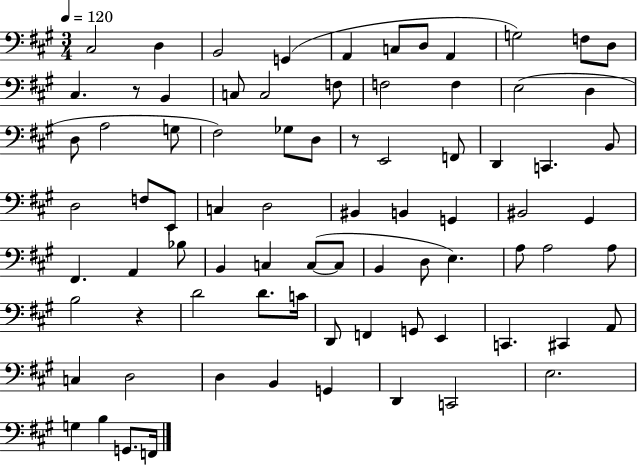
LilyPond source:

{
  \clef bass
  \numericTimeSignature
  \time 3/4
  \key a \major
  \tempo 4 = 120
  cis2 d4 | b,2 g,4( | a,4 c8 d8 a,4 | g2) f8 d8 | \break cis4. r8 b,4 | c8 c2 f8 | f2 f4 | e2( d4 | \break d8 a2 g8 | fis2) ges8 d8 | r8 e,2 f,8 | d,4 c,4. b,8 | \break d2 f8 e,8 | c4 d2 | bis,4 b,4 g,4 | bis,2 gis,4 | \break fis,4. a,4 bes8 | b,4 c4 c8~( c8 | b,4 d8 e4.) | a8 a2 a8 | \break b2 r4 | d'2 d'8. c'16 | d,8 f,4 g,8 e,4 | c,4. cis,4 a,8 | \break c4 d2 | d4 b,4 g,4 | d,4 c,2 | e2. | \break g4 b4 g,8. f,16 | \bar "|."
}